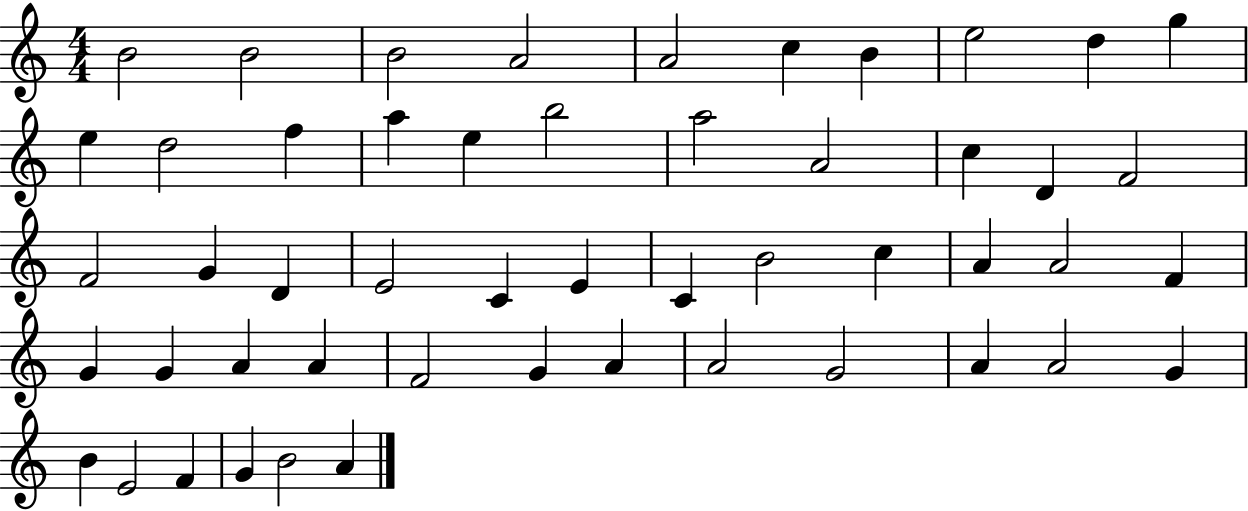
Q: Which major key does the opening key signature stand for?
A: C major